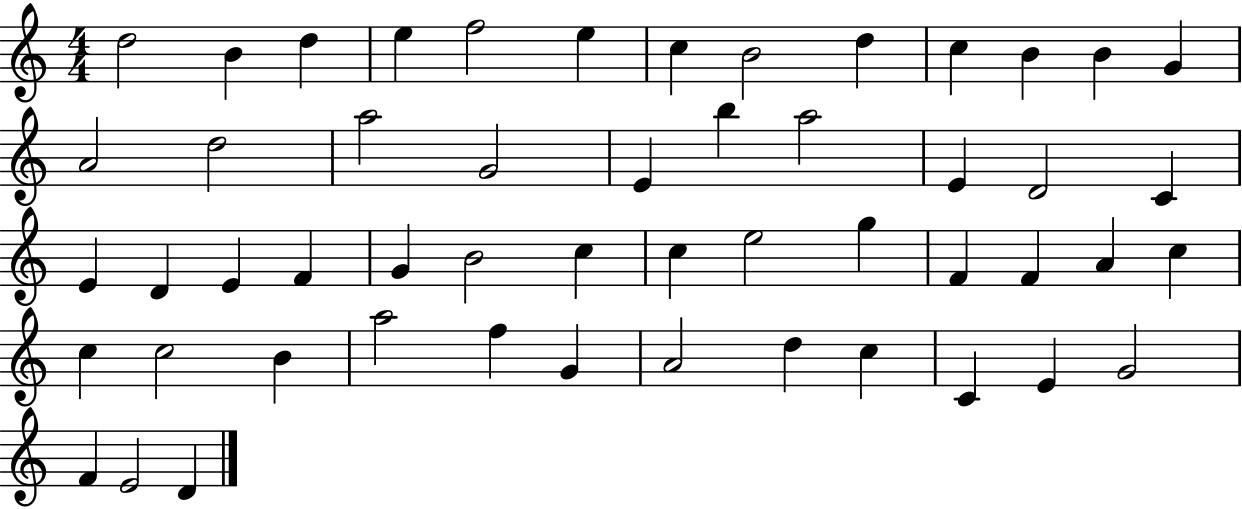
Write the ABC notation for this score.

X:1
T:
M:4/4
L:1/8
K:C
d4 B2 d2 | e2 f4 e2 | c2 B4 d2 | c2 B2 B2 G2 |
A4 d4 | a4 G4 | E2 b2 a4 | E2 D4 C2 |
E2 D2 E2 F2 | G2 B4 c2 | c2 e4 g2 | F2 F2 A2 c2 |
c2 c4 B2 | a4 f2 G2 | A4 d2 c2 | C2 E2 G4 |
F2 E4 D2 |]